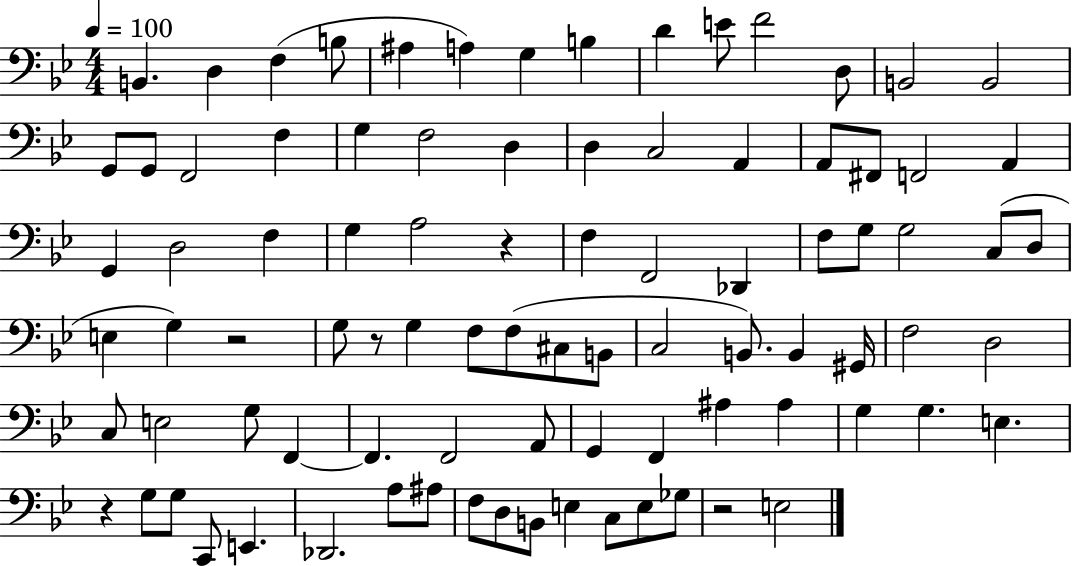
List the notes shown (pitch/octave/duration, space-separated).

B2/q. D3/q F3/q B3/e A#3/q A3/q G3/q B3/q D4/q E4/e F4/h D3/e B2/h B2/h G2/e G2/e F2/h F3/q G3/q F3/h D3/q D3/q C3/h A2/q A2/e F#2/e F2/h A2/q G2/q D3/h F3/q G3/q A3/h R/q F3/q F2/h Db2/q F3/e G3/e G3/h C3/e D3/e E3/q G3/q R/h G3/e R/e G3/q F3/e F3/e C#3/e B2/e C3/h B2/e. B2/q G#2/s F3/h D3/h C3/e E3/h G3/e F2/q F2/q. F2/h A2/e G2/q F2/q A#3/q A#3/q G3/q G3/q. E3/q. R/q G3/e G3/e C2/e E2/q. Db2/h. A3/e A#3/e F3/e D3/e B2/e E3/q C3/e E3/e Gb3/e R/h E3/h